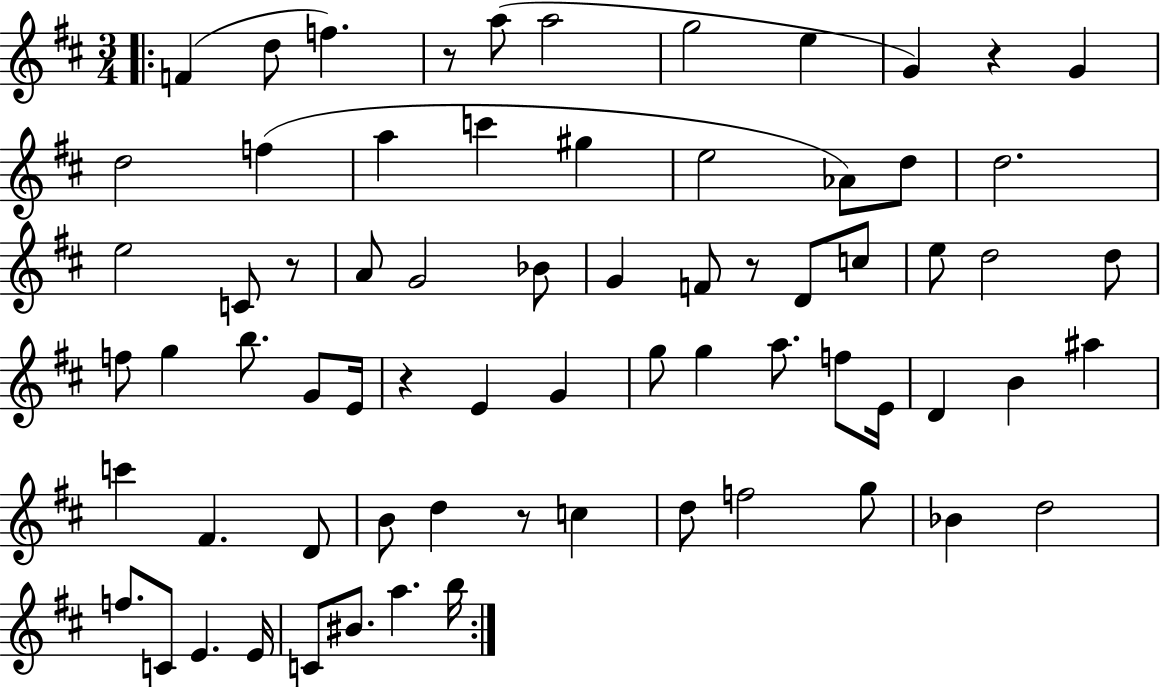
{
  \clef treble
  \numericTimeSignature
  \time 3/4
  \key d \major
  \repeat volta 2 { \bar ".|:" f'4( d''8 f''4.) | r8 a''8( a''2 | g''2 e''4 | g'4) r4 g'4 | \break d''2 f''4( | a''4 c'''4 gis''4 | e''2 aes'8) d''8 | d''2. | \break e''2 c'8 r8 | a'8 g'2 bes'8 | g'4 f'8 r8 d'8 c''8 | e''8 d''2 d''8 | \break f''8 g''4 b''8. g'8 e'16 | r4 e'4 g'4 | g''8 g''4 a''8. f''8 e'16 | d'4 b'4 ais''4 | \break c'''4 fis'4. d'8 | b'8 d''4 r8 c''4 | d''8 f''2 g''8 | bes'4 d''2 | \break f''8. c'8 e'4. e'16 | c'8 bis'8. a''4. b''16 | }
}